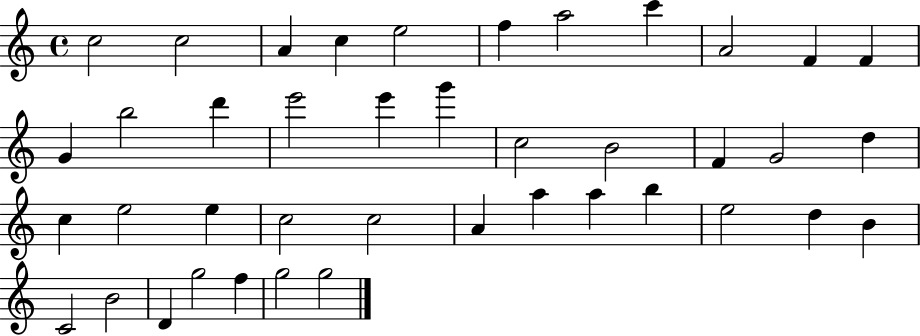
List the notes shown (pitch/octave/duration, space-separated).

C5/h C5/h A4/q C5/q E5/h F5/q A5/h C6/q A4/h F4/q F4/q G4/q B5/h D6/q E6/h E6/q G6/q C5/h B4/h F4/q G4/h D5/q C5/q E5/h E5/q C5/h C5/h A4/q A5/q A5/q B5/q E5/h D5/q B4/q C4/h B4/h D4/q G5/h F5/q G5/h G5/h